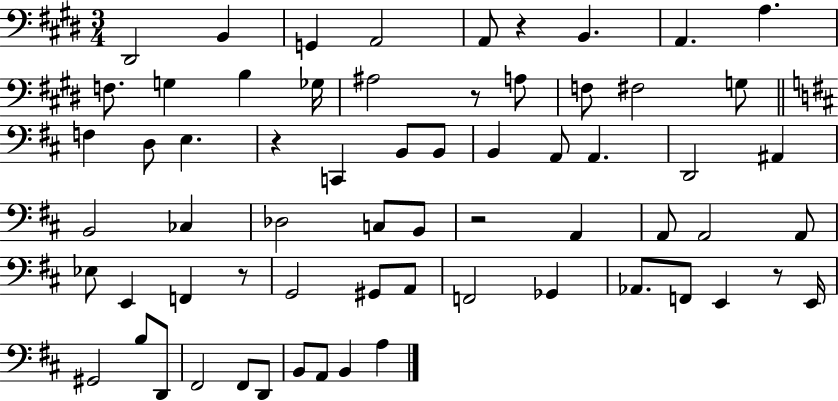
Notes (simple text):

D#2/h B2/q G2/q A2/h A2/e R/q B2/q. A2/q. A3/q. F3/e. G3/q B3/q Gb3/s A#3/h R/e A3/e F3/e F#3/h G3/e F3/q D3/e E3/q. R/q C2/q B2/e B2/e B2/q A2/e A2/q. D2/h A#2/q B2/h Cb3/q Db3/h C3/e B2/e R/h A2/q A2/e A2/h A2/e Eb3/e E2/q F2/q R/e G2/h G#2/e A2/e F2/h Gb2/q Ab2/e. F2/e E2/q R/e E2/s G#2/h B3/e D2/e F#2/h F#2/e D2/e B2/e A2/e B2/q A3/q